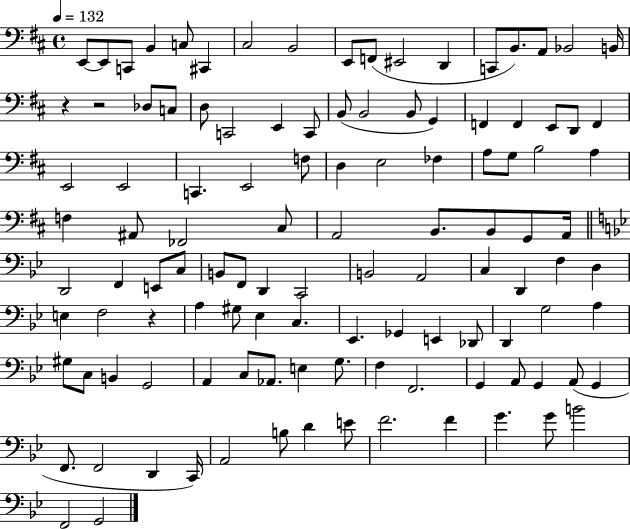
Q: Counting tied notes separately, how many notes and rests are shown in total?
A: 114